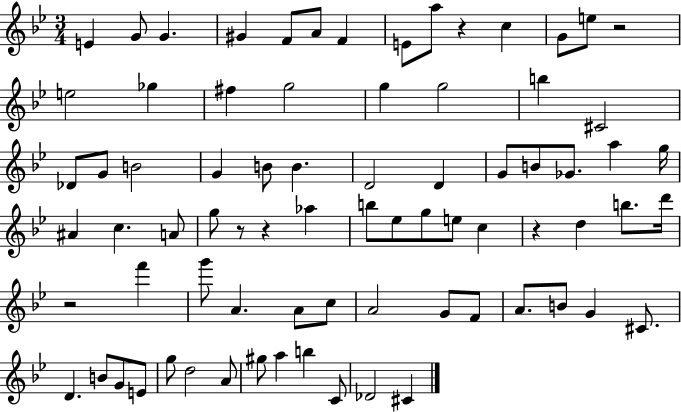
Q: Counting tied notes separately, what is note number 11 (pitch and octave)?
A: G4